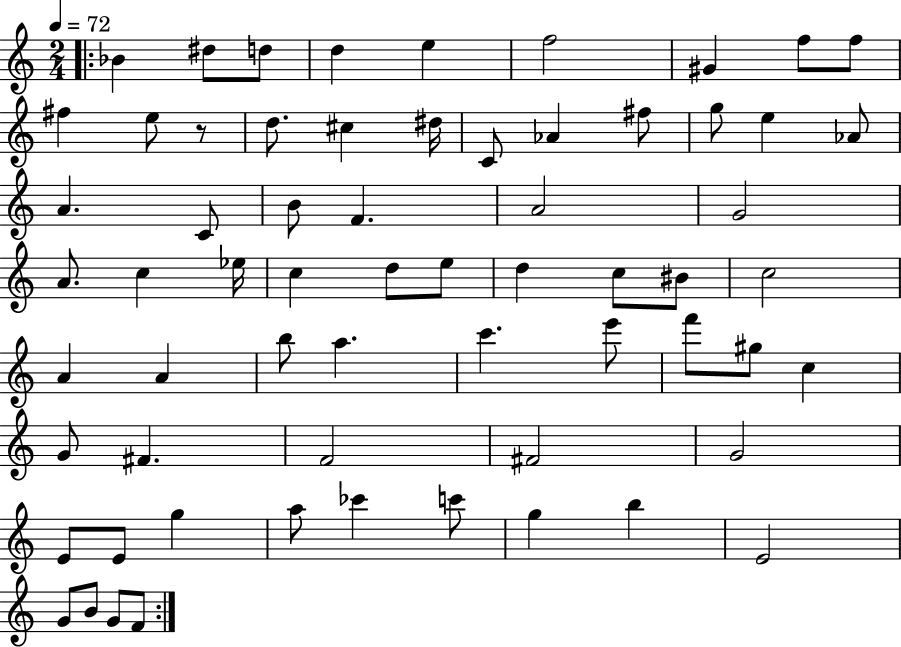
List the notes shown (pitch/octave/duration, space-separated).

Bb4/q D#5/e D5/e D5/q E5/q F5/h G#4/q F5/e F5/e F#5/q E5/e R/e D5/e. C#5/q D#5/s C4/e Ab4/q F#5/e G5/e E5/q Ab4/e A4/q. C4/e B4/e F4/q. A4/h G4/h A4/e. C5/q Eb5/s C5/q D5/e E5/e D5/q C5/e B#4/e C5/h A4/q A4/q B5/e A5/q. C6/q. E6/e F6/e G#5/e C5/q G4/e F#4/q. F4/h F#4/h G4/h E4/e E4/e G5/q A5/e Cb6/q C6/e G5/q B5/q E4/h G4/e B4/e G4/e F4/e